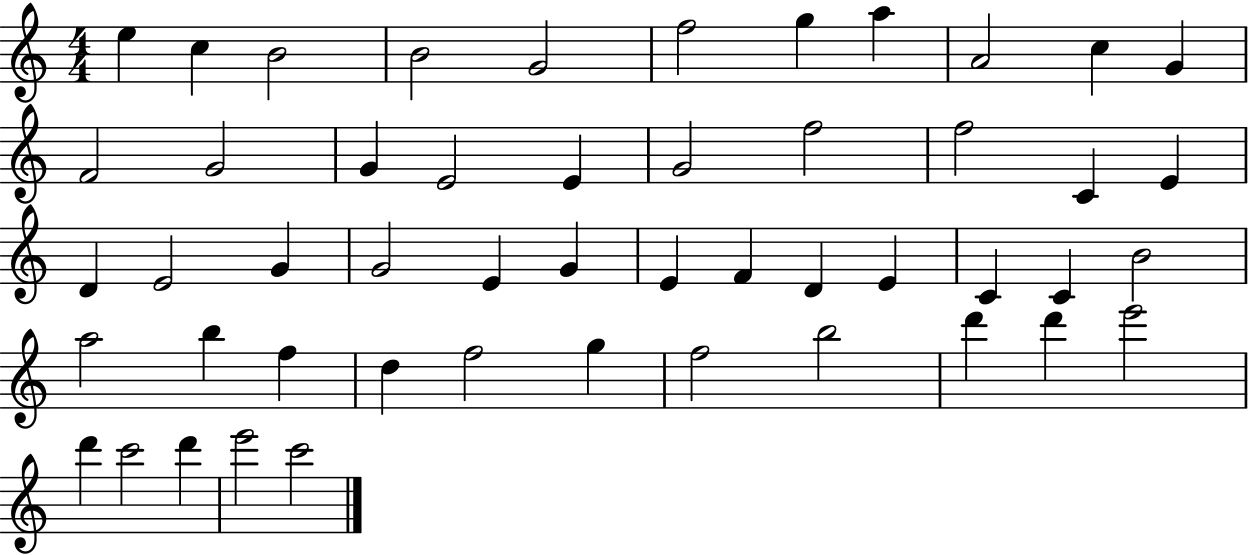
{
  \clef treble
  \numericTimeSignature
  \time 4/4
  \key c \major
  e''4 c''4 b'2 | b'2 g'2 | f''2 g''4 a''4 | a'2 c''4 g'4 | \break f'2 g'2 | g'4 e'2 e'4 | g'2 f''2 | f''2 c'4 e'4 | \break d'4 e'2 g'4 | g'2 e'4 g'4 | e'4 f'4 d'4 e'4 | c'4 c'4 b'2 | \break a''2 b''4 f''4 | d''4 f''2 g''4 | f''2 b''2 | d'''4 d'''4 e'''2 | \break d'''4 c'''2 d'''4 | e'''2 c'''2 | \bar "|."
}